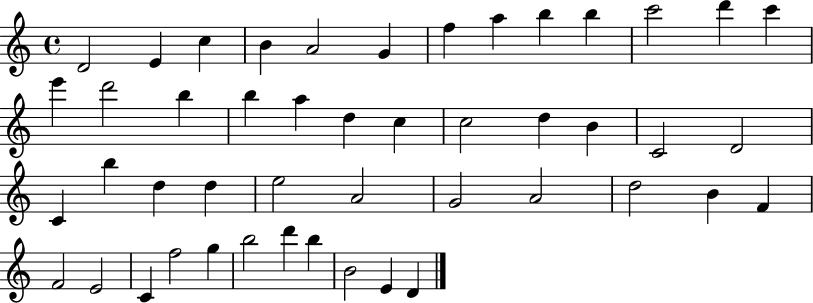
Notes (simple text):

D4/h E4/q C5/q B4/q A4/h G4/q F5/q A5/q B5/q B5/q C6/h D6/q C6/q E6/q D6/h B5/q B5/q A5/q D5/q C5/q C5/h D5/q B4/q C4/h D4/h C4/q B5/q D5/q D5/q E5/h A4/h G4/h A4/h D5/h B4/q F4/q F4/h E4/h C4/q F5/h G5/q B5/h D6/q B5/q B4/h E4/q D4/q